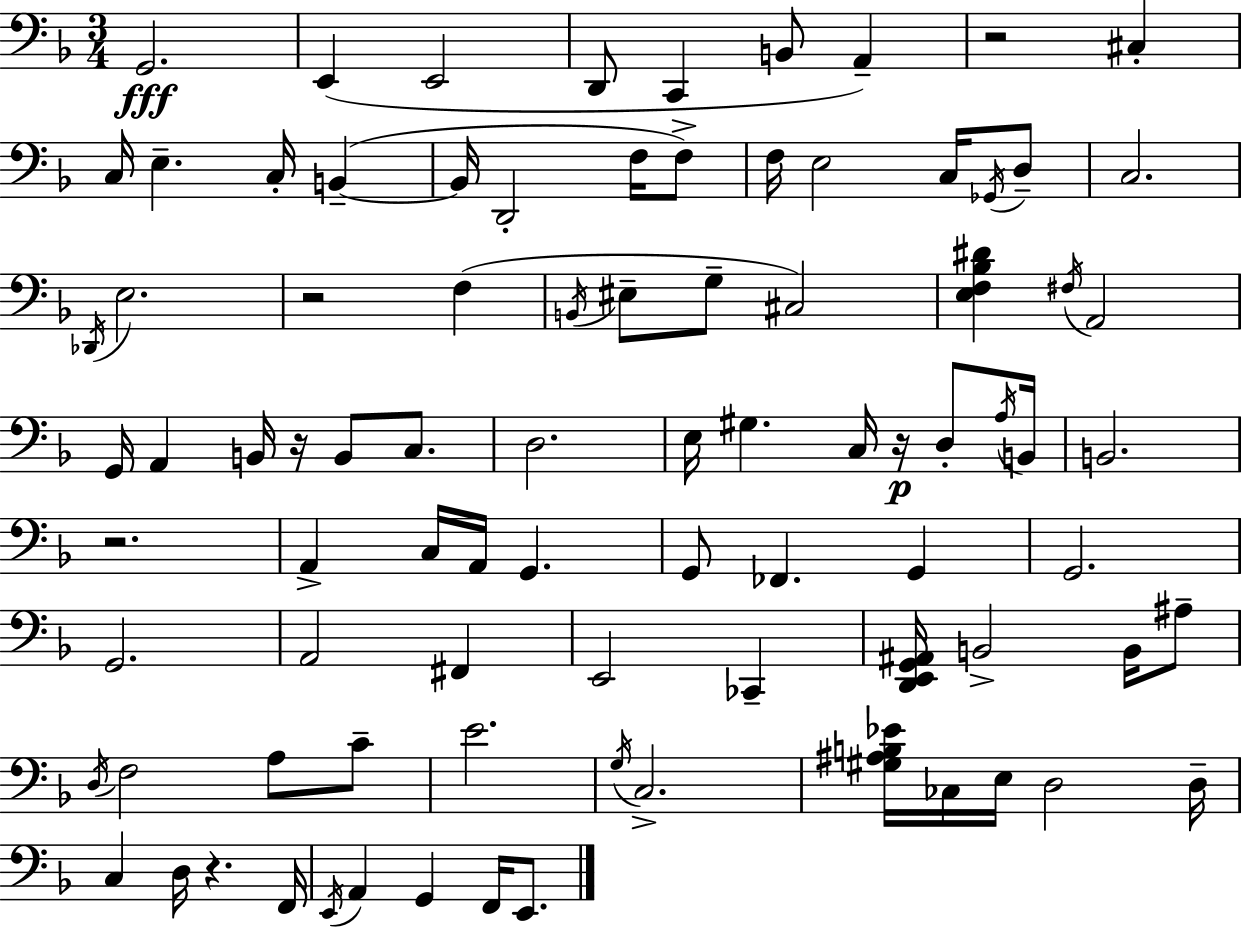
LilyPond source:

{
  \clef bass
  \numericTimeSignature
  \time 3/4
  \key f \major
  g,2.\fff | e,4( e,2 | d,8 c,4 b,8 a,4--) | r2 cis4-. | \break c16 e4.-- c16-. b,4--~( | b,16 d,2-. f16 f8->) | f16 e2 c16 \acciaccatura { ges,16 } d8-- | c2. | \break \acciaccatura { des,16 } e2. | r2 f4( | \acciaccatura { b,16 } eis8-- g8-- cis2) | <e f bes dis'>4 \acciaccatura { fis16 } a,2 | \break g,16 a,4 b,16 r16 b,8 c8. | d2. | e16 gis4. c16 r16\p d8-. \acciaccatura { a16 } b,16 | b,2. | \break r2. | a,4-> c16 a,16 g,4. | g,8 fes,4. g,4 | g,2. | \break g,2. | a,2 fis,4 | e,2 ces,4-- | <d, e, g, ais,>16 b,2-> b,16 ais8-- | \break \acciaccatura { d16 } f2 a8 c'8-- | e'2. | \acciaccatura { g16 } c2.-> | <gis ais b ees'>16 ces16 e16 d2 d16-- | \break c4 d16 r4. f,16 | \acciaccatura { e,16 } a,4 g,4 f,16 e,8. | \bar "|."
}